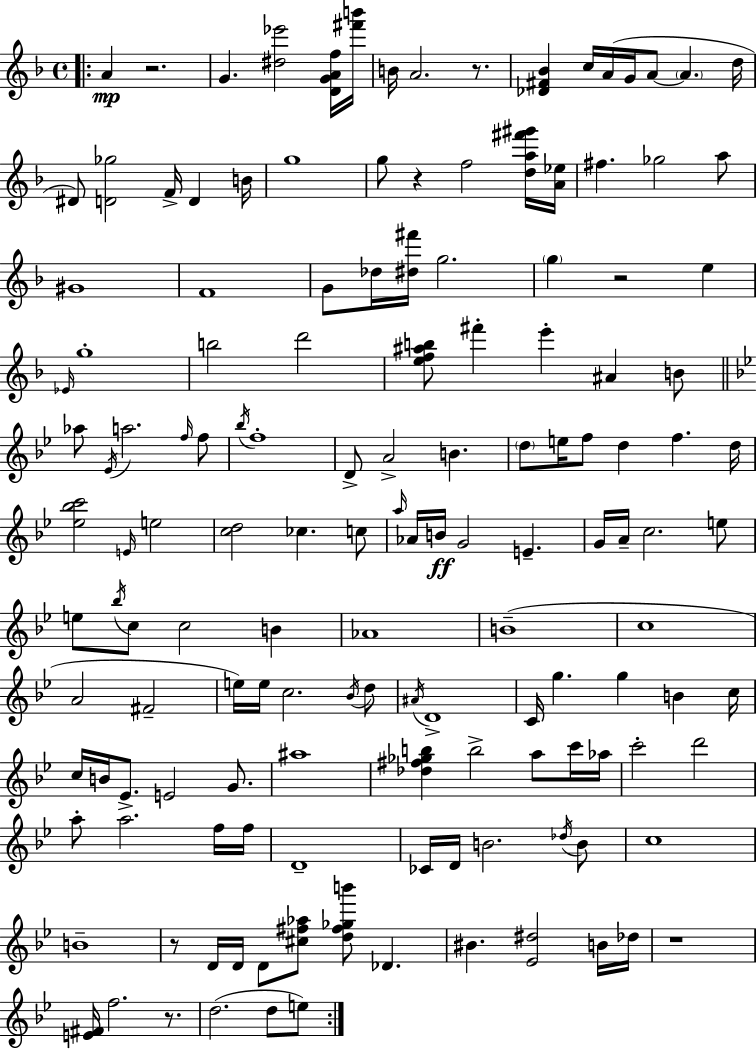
A4/q R/h. G4/q. [D#5,Eb6]/h [D4,G4,A4,F5]/s [F#6,B6]/s B4/s A4/h. R/e. [Db4,F#4,Bb4]/q C5/s A4/s G4/s A4/e A4/q. D5/s D#4/e [D4,Gb5]/h F4/s D4/q B4/s G5/w G5/e R/q F5/h [D5,A5,F#6,G#6]/s [A4,Eb5]/s F#5/q. Gb5/h A5/e G#4/w F4/w G4/e Db5/s [D#5,F#6]/s G5/h. G5/q R/h E5/q {Eb4/s} G5/w B5/h D6/h [E5,F5,A#5,B5]/e F#6/q E6/q A#4/q B4/e Ab5/e {Eb4/s} A5/h. {F5/s} F5/e {Bb5/s} F5/w D4/e A4/h B4/q. D5/e E5/s F5/e D5/q F5/q. D5/s [Eb5,Bb5,C6]/h {E4/s} E5/h [C5,D5]/h Cb5/q. C5/e {A5/s} Ab4/s B4/s G4/h E4/q. G4/s A4/s C5/h. E5/e E5/e {Bb5/s} C5/e C5/h B4/q Ab4/w B4/w C5/w A4/h F#4/h E5/s E5/s C5/h. {Bb4/s} D5/e {A#4/s} D4/w C4/s G5/q. G5/q B4/q C5/s C5/s B4/s Eb4/e. E4/h G4/e. A#5/w [Db5,F#5,Gb5,B5]/q B5/h A5/e C6/s Ab5/s C6/h D6/h A5/e A5/h. F5/s F5/s D4/w Cb4/s D4/s B4/h. {Db5/s} B4/e C5/w B4/w R/e D4/s D4/s D4/e [C#5,F#5,Ab5]/e [D5,F#5,Gb5,B6]/e Db4/q. B#4/q. [Eb4,D#5]/h B4/s Db5/s R/w [E4,F#4]/s F5/h. R/e. D5/h. D5/e E5/e